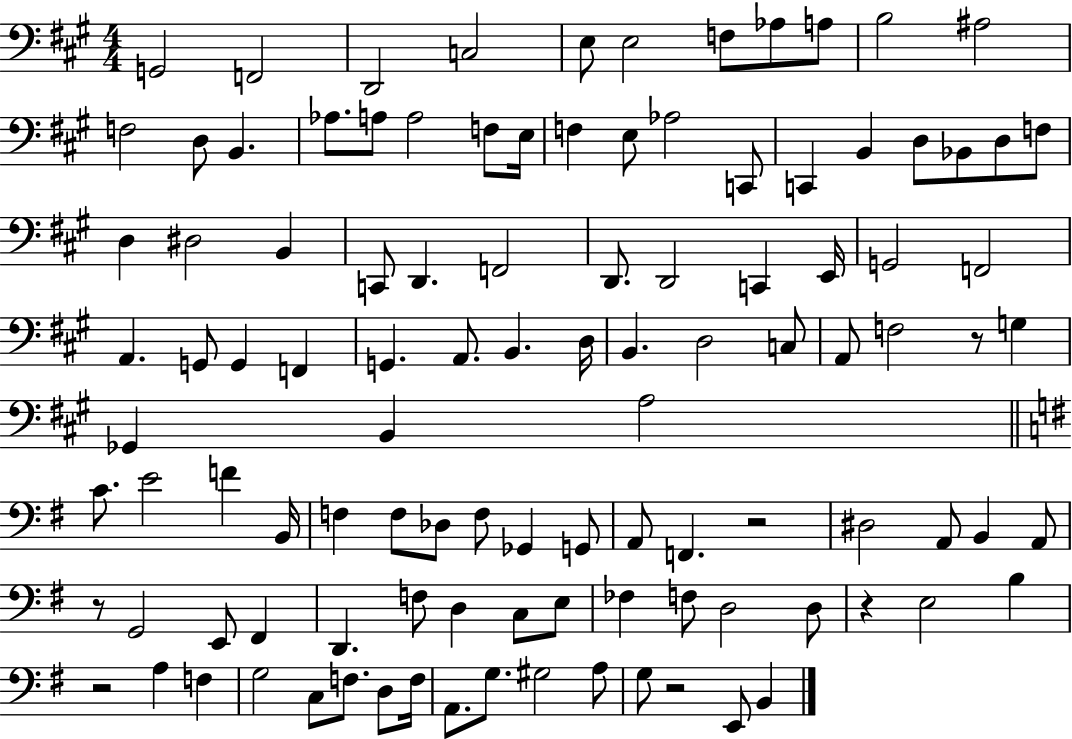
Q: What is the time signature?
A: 4/4